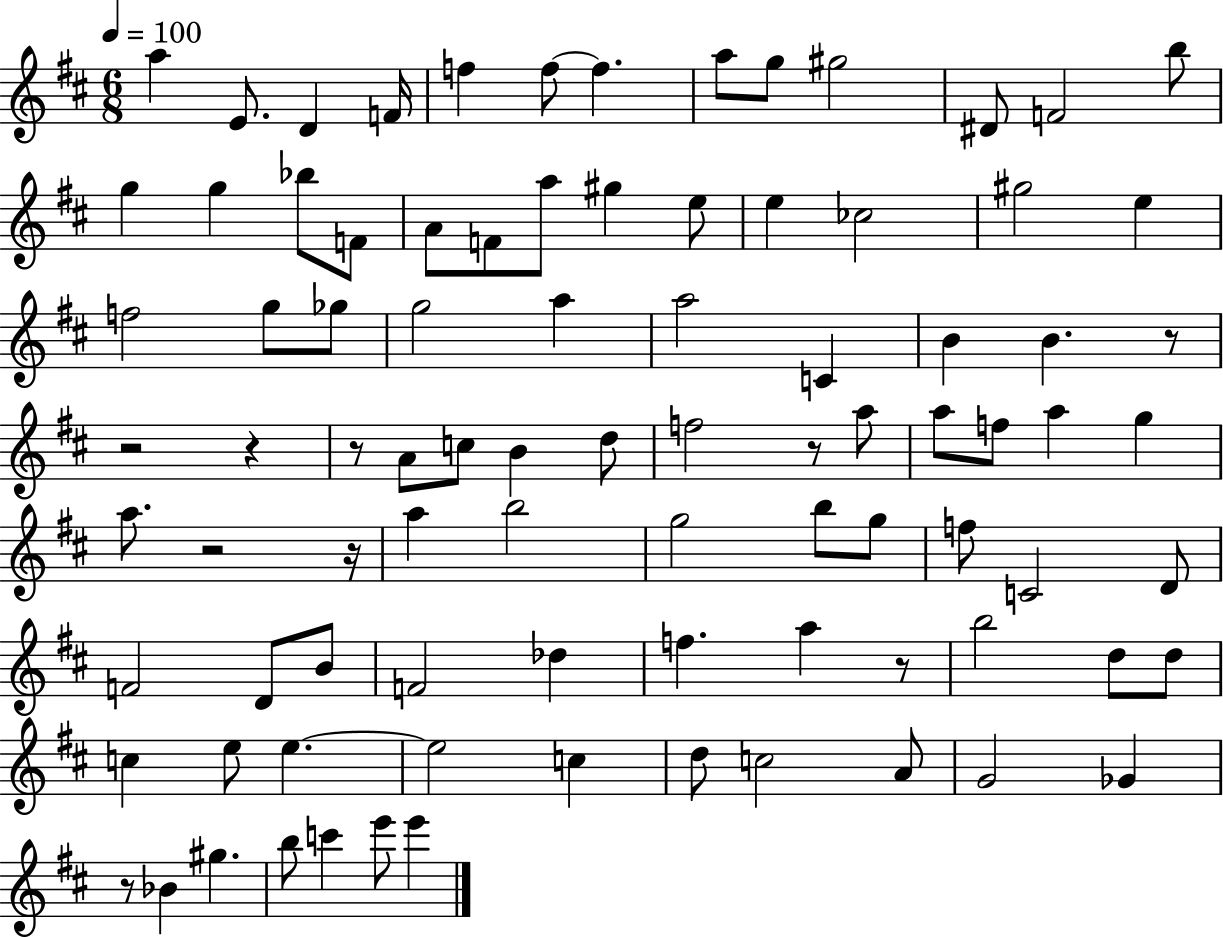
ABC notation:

X:1
T:
M:6/8
L:1/8
Q:1/4=100
K:D
a2 E3/2 D2 =F/2 | =f2 =f- =f3 | a g ^g4 | ^D =F4 b |
g2 g2 _b =F | A =F a ^g2 e | e2 _c4 | ^g4 e2 |
=f4 g _g | g4 a2 | a4 =C2 | B2 B3 z |
z4 z2 | z A =c B2 d | =f4 z a | a =f a2 g2 |
a3/2 z4 z/2 | a2 b4 | g4 b g | =f =C4 D |
=F4 D B | =F4 _d2 | =f3 a2 z | b4 d d |
=c2 e e3- | e4 =c2 | d =c4 A | G4 _G2 |
z _B2 ^g3 | b =c'2 e' e'2 |]